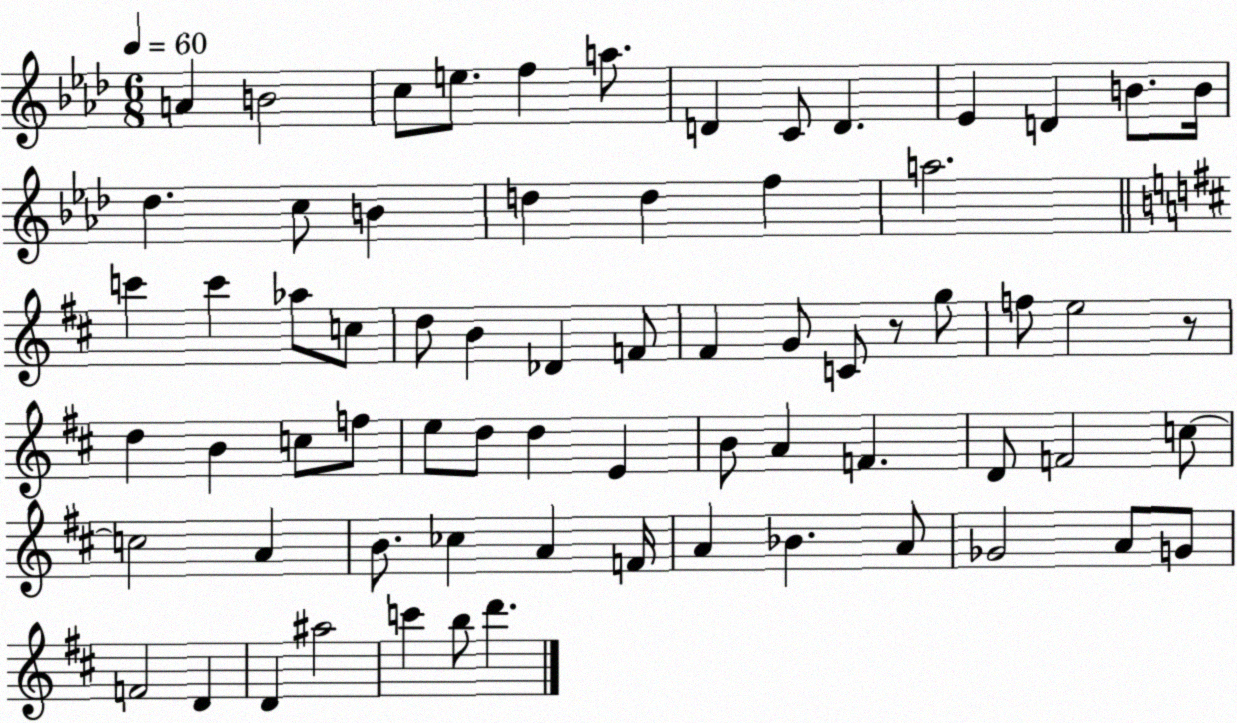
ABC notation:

X:1
T:
M:6/8
L:1/8
Q:1/4=60
K:Ab
=A2 =B4 | c =e3/2 f2 =a3/2 | =D2 C =D3 | E2 =D2 =B3/2 =B/2 |
d3 c =B2 | =d2 =d2 f2 | =a6 ||
K:D
=c'2 =c'2 _a =c | d B2 _D2 =F | F2 G =C z g | =f e4 z |
d2 B2 =c =f | e d d2 E2 | B A2 =F3 | D =F4 =c- |
=c4 A2 | B3/2 _c2 A2 =F/2 | A2 _B3 A | _G4 A =G |
=F4 D2 | D2 ^a4 | =c'2 b d'3 |]